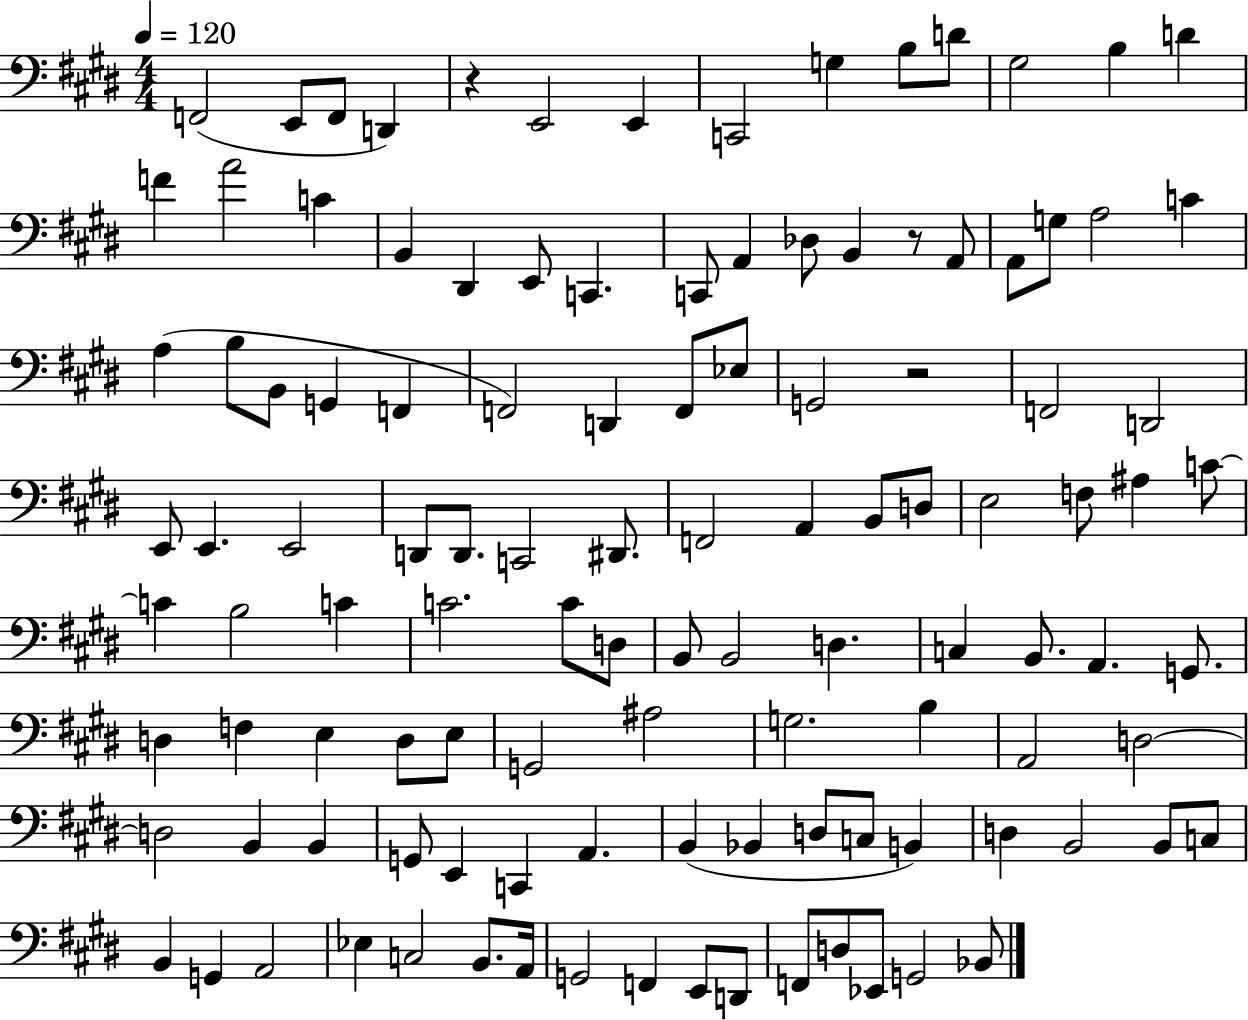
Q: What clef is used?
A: bass